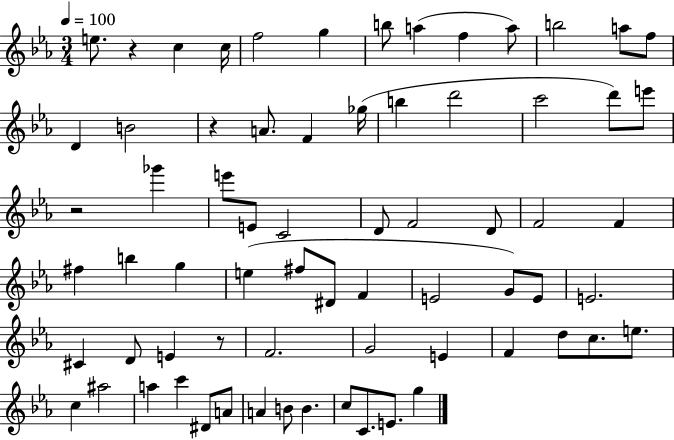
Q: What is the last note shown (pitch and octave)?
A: G5